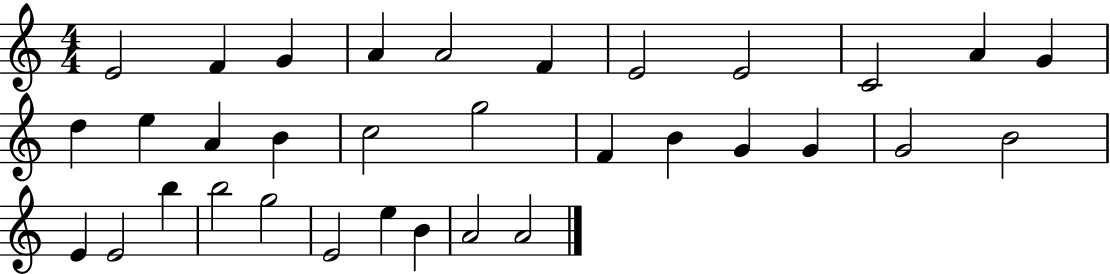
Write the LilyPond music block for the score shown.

{
  \clef treble
  \numericTimeSignature
  \time 4/4
  \key c \major
  e'2 f'4 g'4 | a'4 a'2 f'4 | e'2 e'2 | c'2 a'4 g'4 | \break d''4 e''4 a'4 b'4 | c''2 g''2 | f'4 b'4 g'4 g'4 | g'2 b'2 | \break e'4 e'2 b''4 | b''2 g''2 | e'2 e''4 b'4 | a'2 a'2 | \break \bar "|."
}